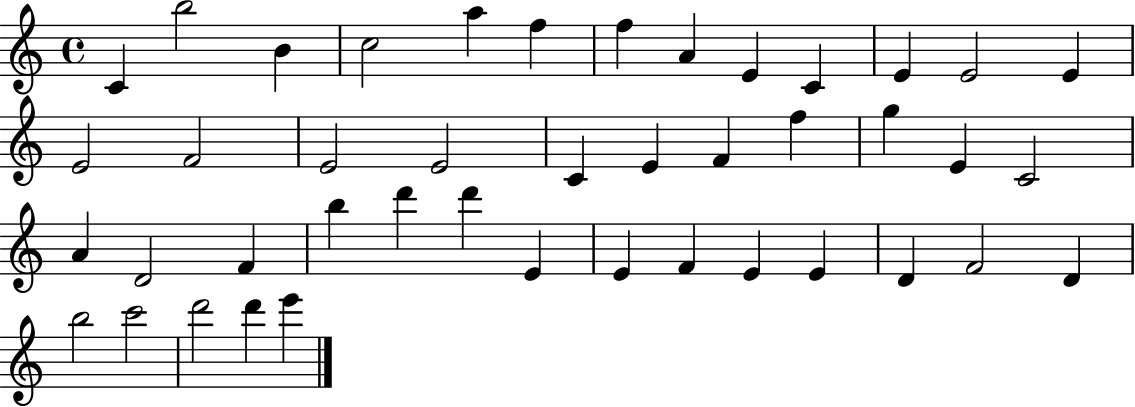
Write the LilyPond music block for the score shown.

{
  \clef treble
  \time 4/4
  \defaultTimeSignature
  \key c \major
  c'4 b''2 b'4 | c''2 a''4 f''4 | f''4 a'4 e'4 c'4 | e'4 e'2 e'4 | \break e'2 f'2 | e'2 e'2 | c'4 e'4 f'4 f''4 | g''4 e'4 c'2 | \break a'4 d'2 f'4 | b''4 d'''4 d'''4 e'4 | e'4 f'4 e'4 e'4 | d'4 f'2 d'4 | \break b''2 c'''2 | d'''2 d'''4 e'''4 | \bar "|."
}